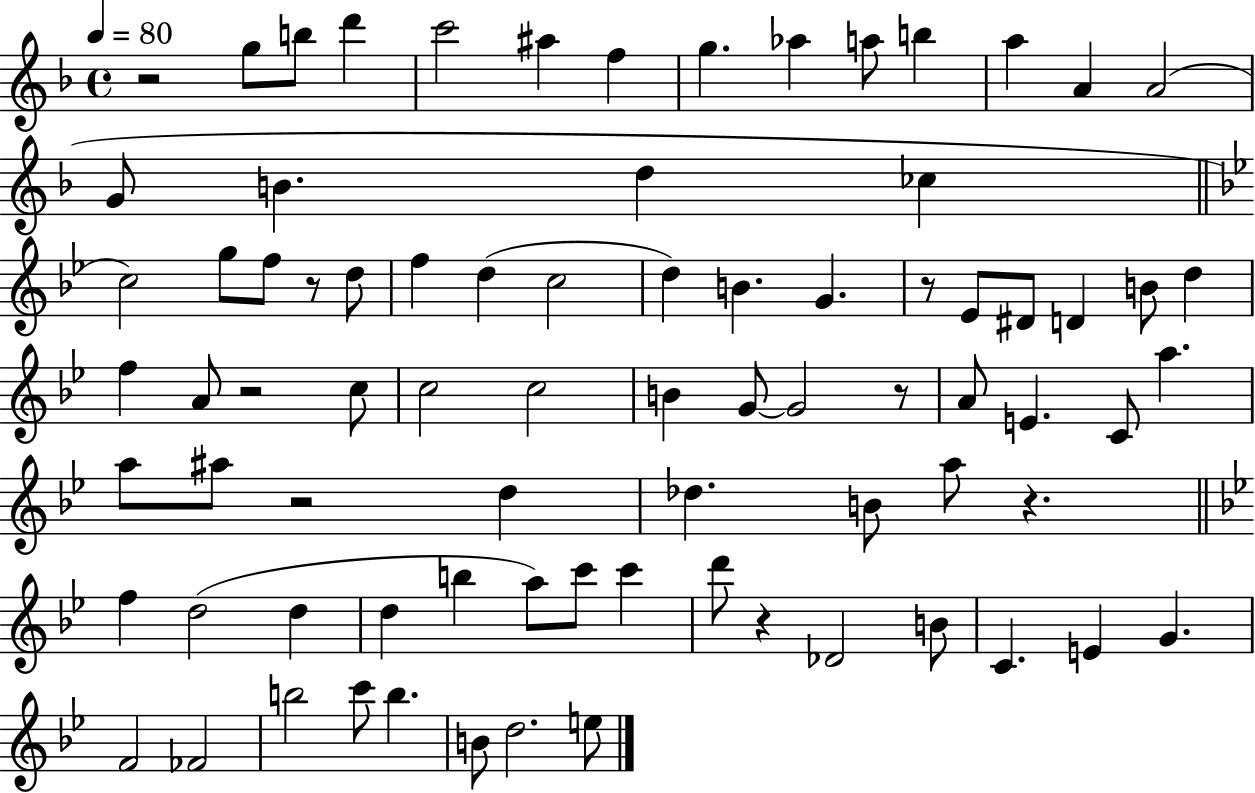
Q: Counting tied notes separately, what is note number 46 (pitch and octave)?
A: A#5